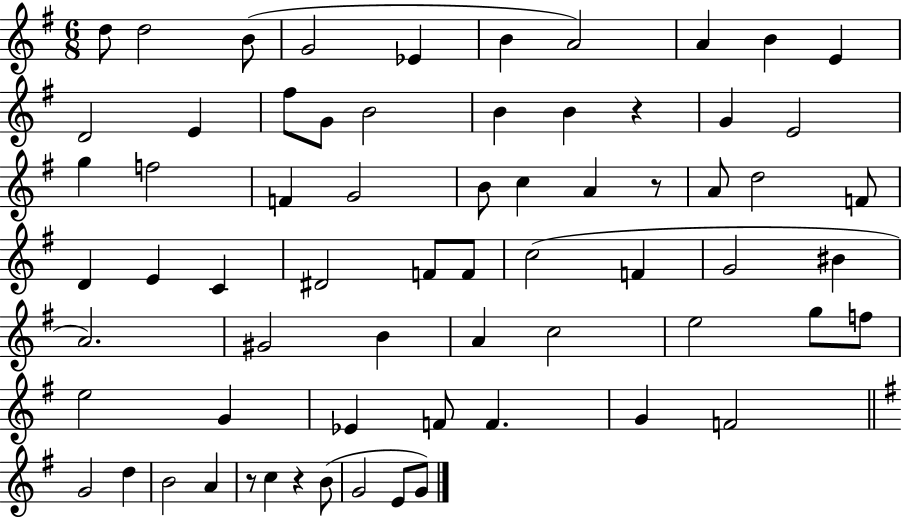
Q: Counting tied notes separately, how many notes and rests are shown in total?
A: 67